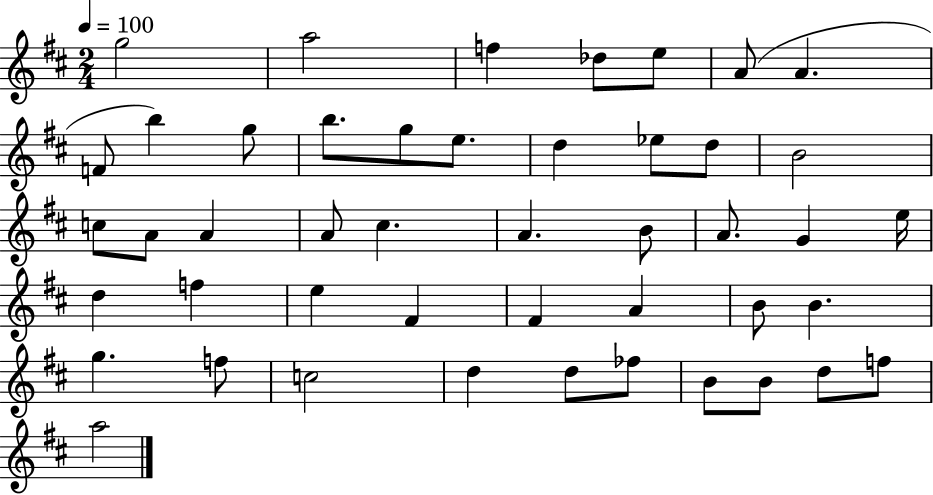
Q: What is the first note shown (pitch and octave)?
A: G5